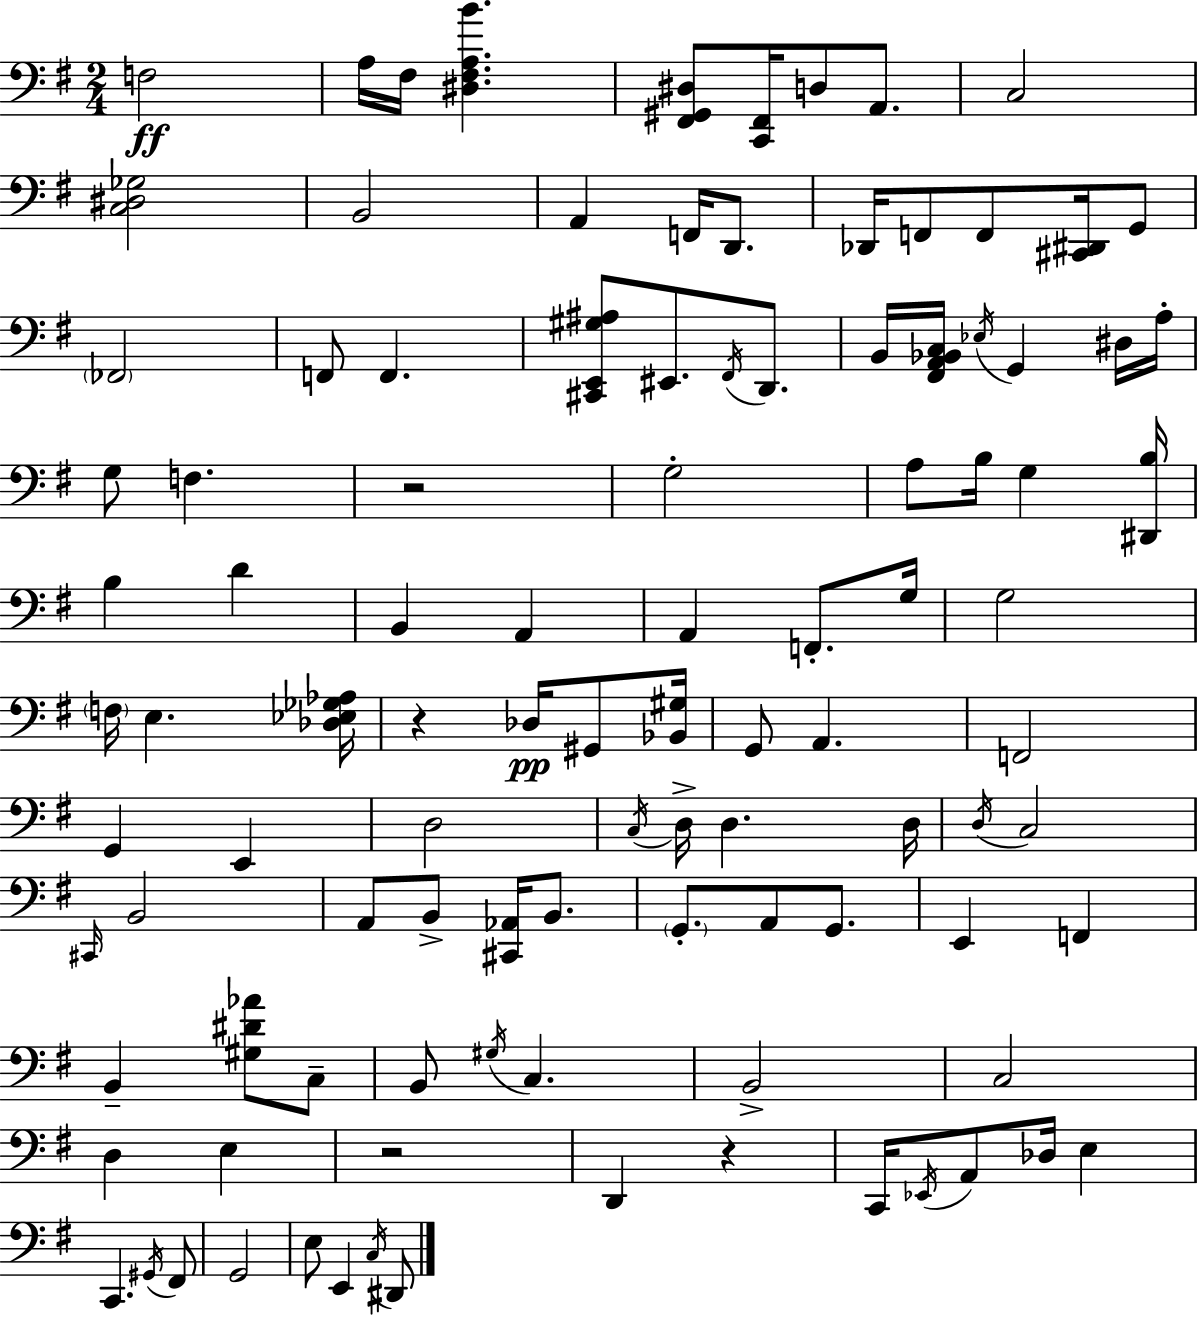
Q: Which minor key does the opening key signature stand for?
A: E minor